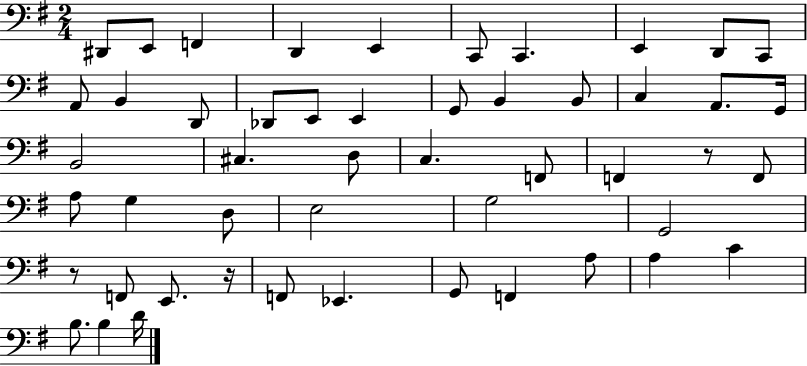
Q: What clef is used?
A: bass